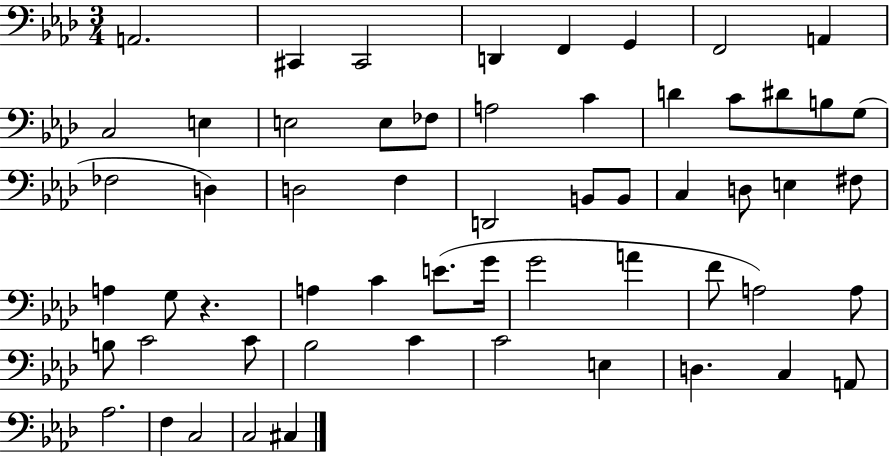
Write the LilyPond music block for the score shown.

{
  \clef bass
  \numericTimeSignature
  \time 3/4
  \key aes \major
  a,2. | cis,4 cis,2 | d,4 f,4 g,4 | f,2 a,4 | \break c2 e4 | e2 e8 fes8 | a2 c'4 | d'4 c'8 dis'8 b8 g8( | \break fes2 d4) | d2 f4 | d,2 b,8 b,8 | c4 d8 e4 fis8 | \break a4 g8 r4. | a4 c'4 e'8.( g'16 | g'2 a'4 | f'8 a2) a8 | \break b8 c'2 c'8 | bes2 c'4 | c'2 e4 | d4. c4 a,8 | \break aes2. | f4 c2 | c2 cis4 | \bar "|."
}